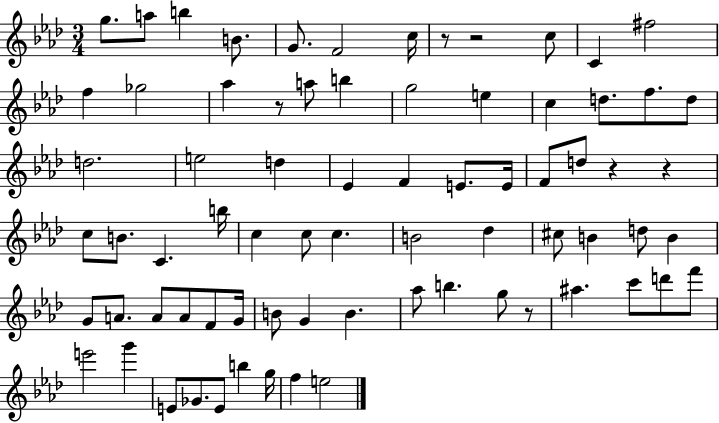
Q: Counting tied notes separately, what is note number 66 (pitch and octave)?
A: G5